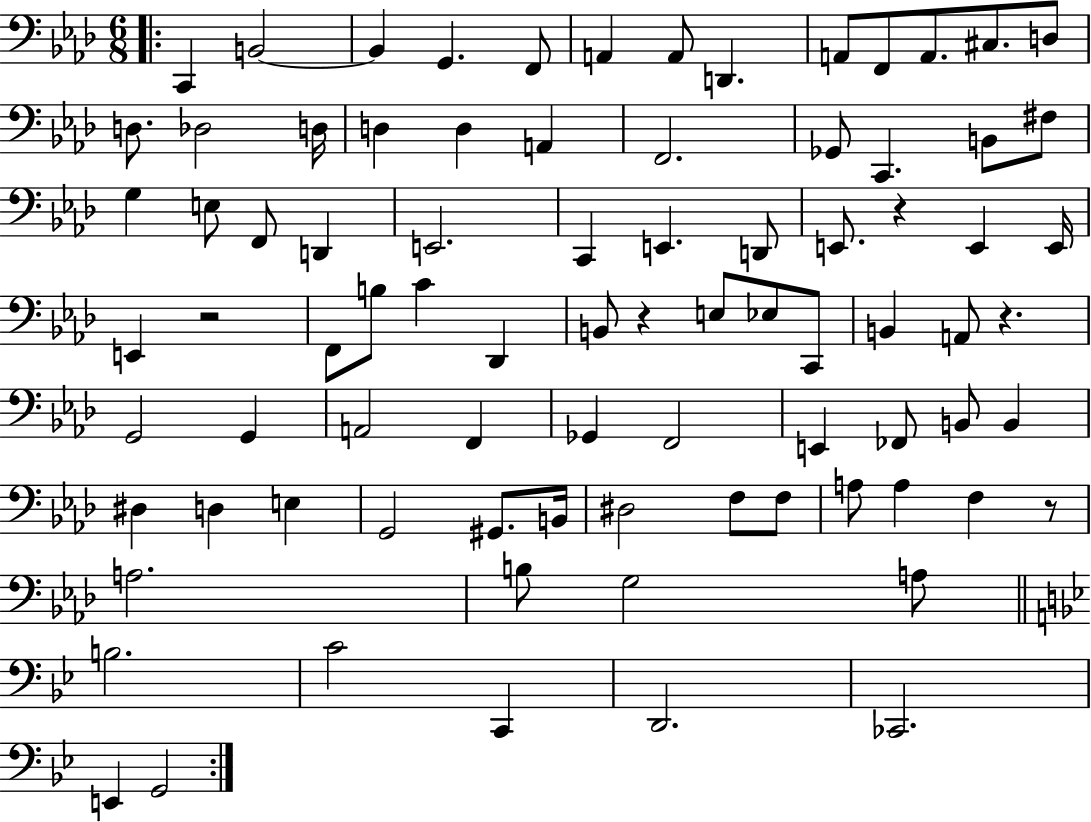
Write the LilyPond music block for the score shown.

{
  \clef bass
  \numericTimeSignature
  \time 6/8
  \key aes \major
  \repeat volta 2 { \bar ".|:" c,4 b,2~ | b,4 g,4. f,8 | a,4 a,8 d,4. | a,8 f,8 a,8. cis8. d8 | \break d8. des2 d16 | d4 d4 a,4 | f,2. | ges,8 c,4. b,8 fis8 | \break g4 e8 f,8 d,4 | e,2. | c,4 e,4. d,8 | e,8. r4 e,4 e,16 | \break e,4 r2 | f,8 b8 c'4 des,4 | b,8 r4 e8 ees8 c,8 | b,4 a,8 r4. | \break g,2 g,4 | a,2 f,4 | ges,4 f,2 | e,4 fes,8 b,8 b,4 | \break dis4 d4 e4 | g,2 gis,8. b,16 | dis2 f8 f8 | a8 a4 f4 r8 | \break a2. | b8 g2 a8 | \bar "||" \break \key bes \major b2. | c'2 c,4 | d,2. | ces,2. | \break e,4 g,2 | }
}